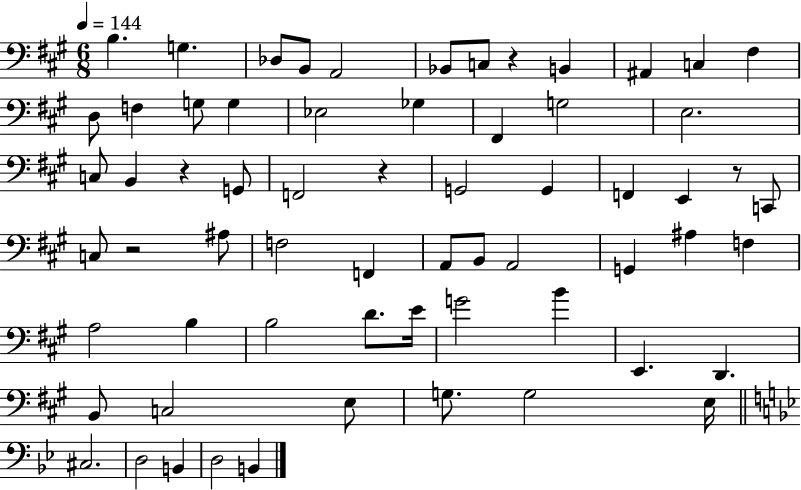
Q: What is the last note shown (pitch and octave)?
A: B2